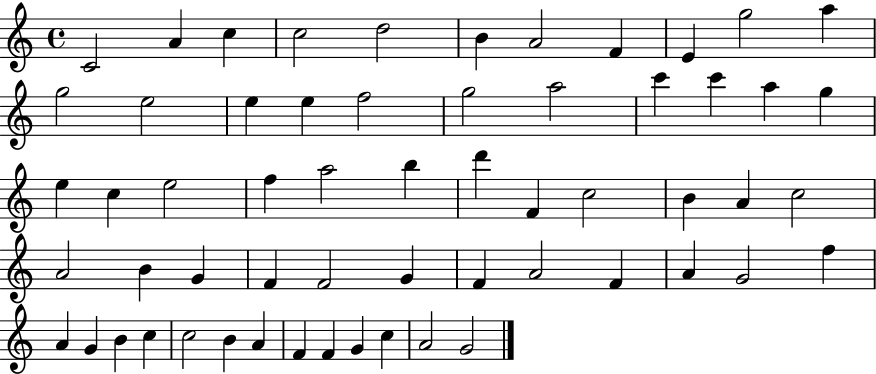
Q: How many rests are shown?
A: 0